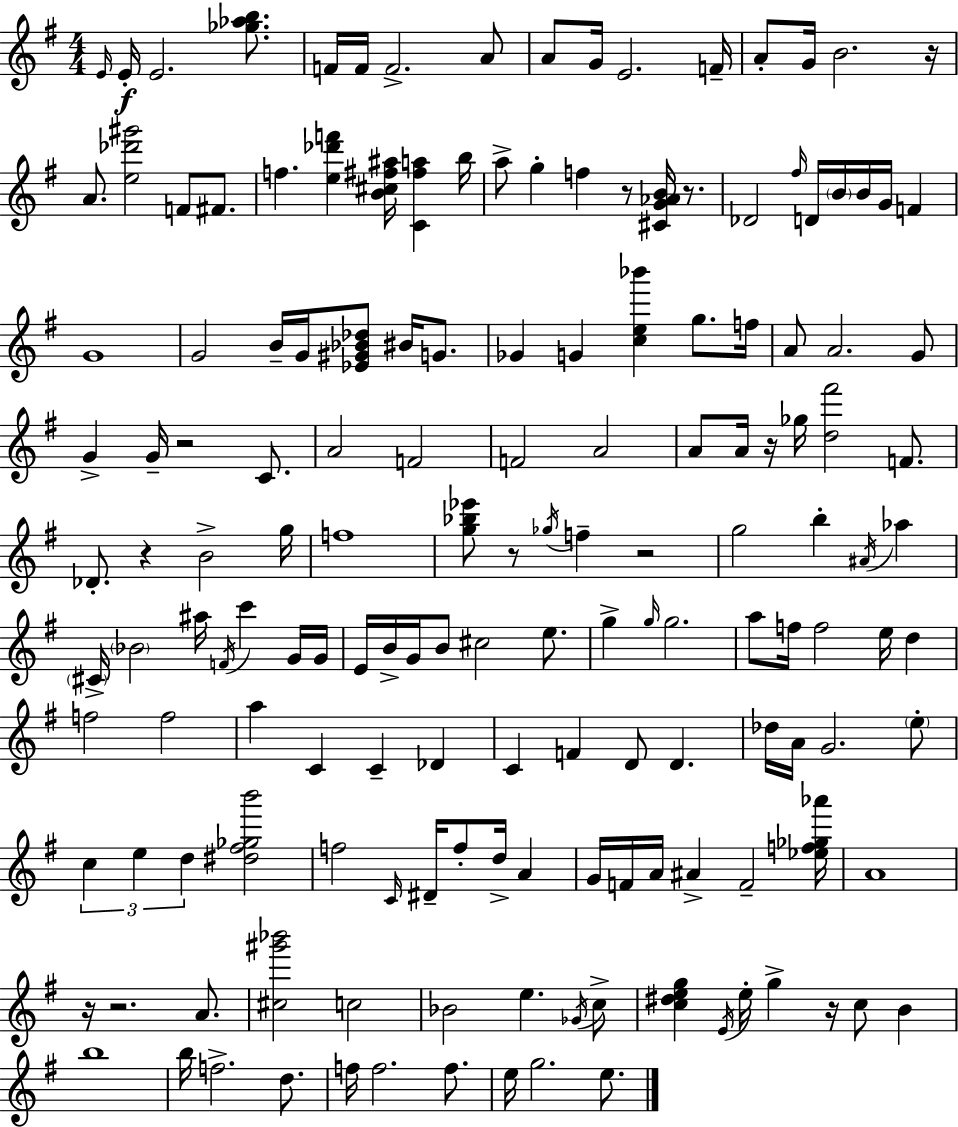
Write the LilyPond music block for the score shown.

{
  \clef treble
  \numericTimeSignature
  \time 4/4
  \key e \minor
  \grace { e'16 }\f e'16-. e'2. <ges'' aes'' b''>8. | f'16 f'16 f'2.-> a'8 | a'8 g'16 e'2. f'16-- | a'8-. g'16 b'2. r16 | \break a'8. <e'' des''' gis'''>2 f'8 fis'8. | f''4. <e'' des''' f'''>4 <b' cis'' fis'' ais''>16 <c' fis'' a''>4 b''16 | a''8-> g''4-. f''4 r8 <cis' g' aes' b'>16 r8. | des'2 \grace { fis''16 } d'16 \parenthesize b'16 b'16 g'16 f'4 | \break g'1 | g'2 b'16-- g'16 <ees' gis' bes' des''>8 bis'16 g'8. | ges'4 g'4 <c'' e'' bes'''>4 g''8. f''16 | a'8 a'2. g'8 | \break g'4-> g'16-- r2 c'8. | a'2 f'2 | f'2 a'2 | a'8 a'16 r16 ges''16 <d'' fis'''>2 f'8. | \break des'8.-. r4 b'2-> g''16 | f''1 | <g'' bes'' ees'''>8 r8 \acciaccatura { ges''16 } f''4-- r2 | g''2 b''4-. \acciaccatura { ais'16 } aes''4 | \break \parenthesize cis'16-> \parenthesize bes'2 ais''16 \acciaccatura { f'16 } c'''4 g'16 g'16 | e'16 b'16-> g'16 b'8 cis''2 e''8. | g''4-> \grace { g''16 } g''2. | a''8 f''16 f''2 e''16 d''4 | \break f''2 f''2 | a''4 c'4 c'4-- des'4 | c'4 f'4 d'8 d'4. | des''16 a'16 g'2. \parenthesize e''8-. | \break \tuplet 3/2 { c''4 e''4 d''4 } <dis'' fis'' ges'' b'''>2 | f''2 \grace { c'16 } dis'16-- f''8-. d''16-> a'4 | g'16 f'16 a'16 ais'4-> f'2-- <ees'' f'' ges'' aes'''>16 | a'1 | \break r16 r2. a'8. | <cis'' gis''' bes'''>2 c''2 | bes'2 e''4. \acciaccatura { ges'16 } c''8-> | <c'' dis'' e'' g''>4 \acciaccatura { e'16 } e''16-. g''4-> r16 c''8 b'4 | \break b''1 | b''16 f''2.-> d''8. | f''16 f''2. f''8. | e''16 g''2. e''8. | \break \bar "|."
}